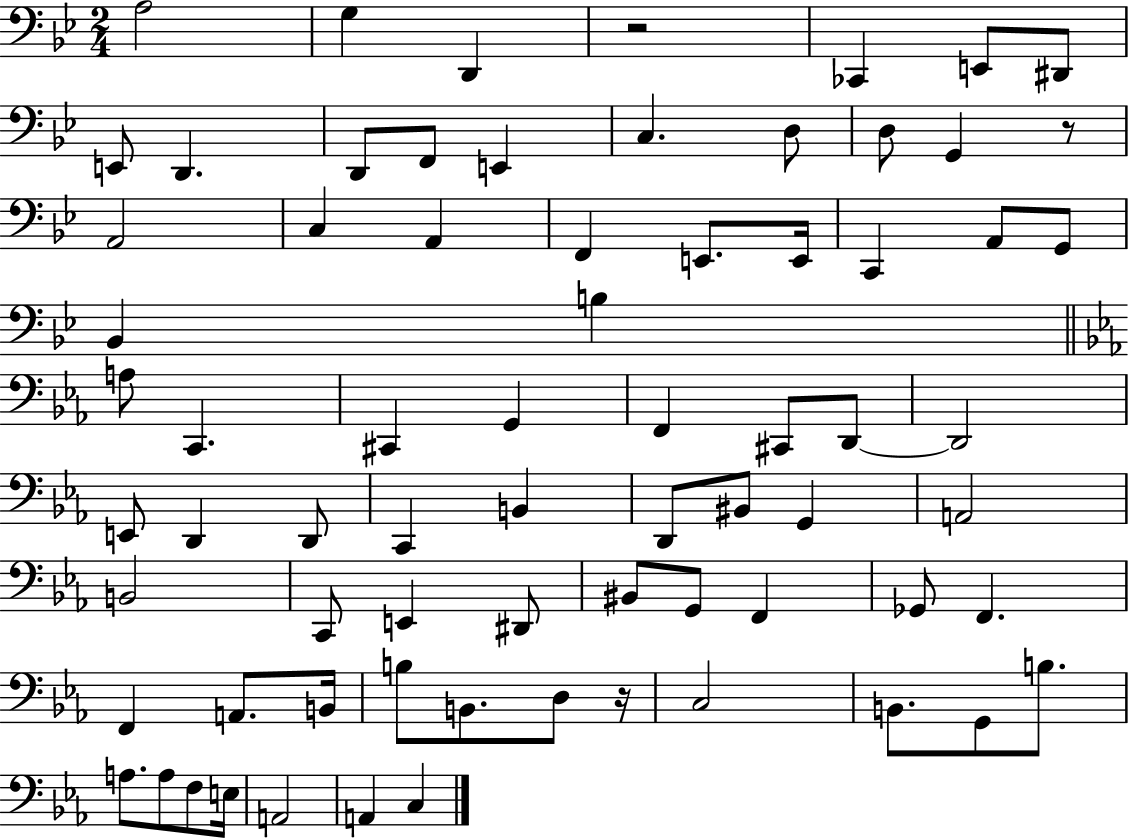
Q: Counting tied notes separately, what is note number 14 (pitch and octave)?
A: D3